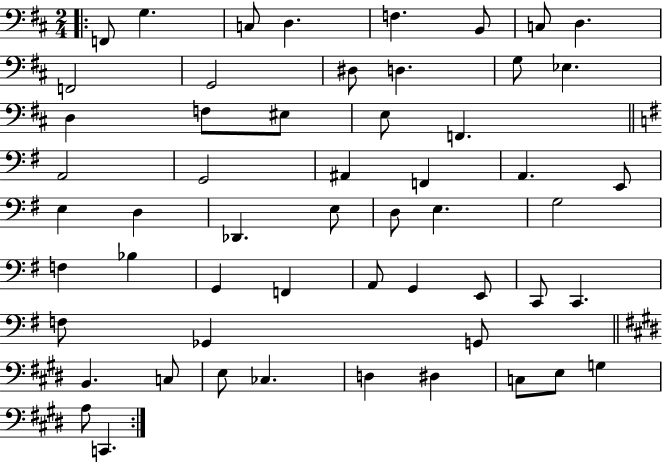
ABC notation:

X:1
T:
M:2/4
L:1/8
K:D clef=bass
|: =F,, G,3 | =C, D,3 | =F,3 B,, | =C, D,3 |
=F,,4 | G,,4 | ^D, =D,3 | G, _E,3 |
D,2 =F, ^E, | E, =F,,3 ||
K:G clef=bass
A,,4 | G,,4 | ^A,,2 =F,,2 | A,,3 E,, |
E,2 D,2 | _D,,3 E, | D, E,3 | G,4 |
=F,2 _B,2 | G,,2 =F,,2 | A,, G,,2 E,, | C,, C,,3 |
=F, _G,,2 =G,, ||
K:E clef=bass
B,,3 =C, | E, _C,3 | =D,2 ^D,2 | =C, E, =G,2 |
A, =C,,3 :|